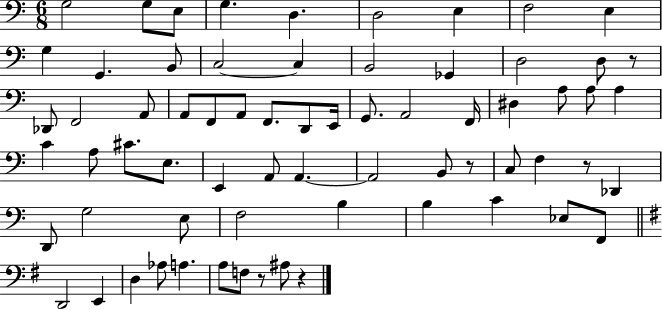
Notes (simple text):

G3/h G3/e E3/e G3/q. D3/q. D3/h E3/q F3/h E3/q G3/q G2/q. B2/e C3/h C3/q B2/h Gb2/q D3/h D3/e R/e Db2/e F2/h A2/e A2/e F2/e A2/e F2/e. D2/e E2/s G2/e. A2/h F2/s D#3/q A3/e A3/e A3/q C4/q A3/e C#4/e. E3/e. E2/q A2/e A2/q. A2/h B2/e R/e C3/e F3/q R/e Db2/q D2/e G3/h E3/e F3/h B3/q B3/q C4/q Eb3/e F2/e D2/h E2/q D3/q Ab3/e A3/q. A3/e F3/e R/e A#3/e R/q